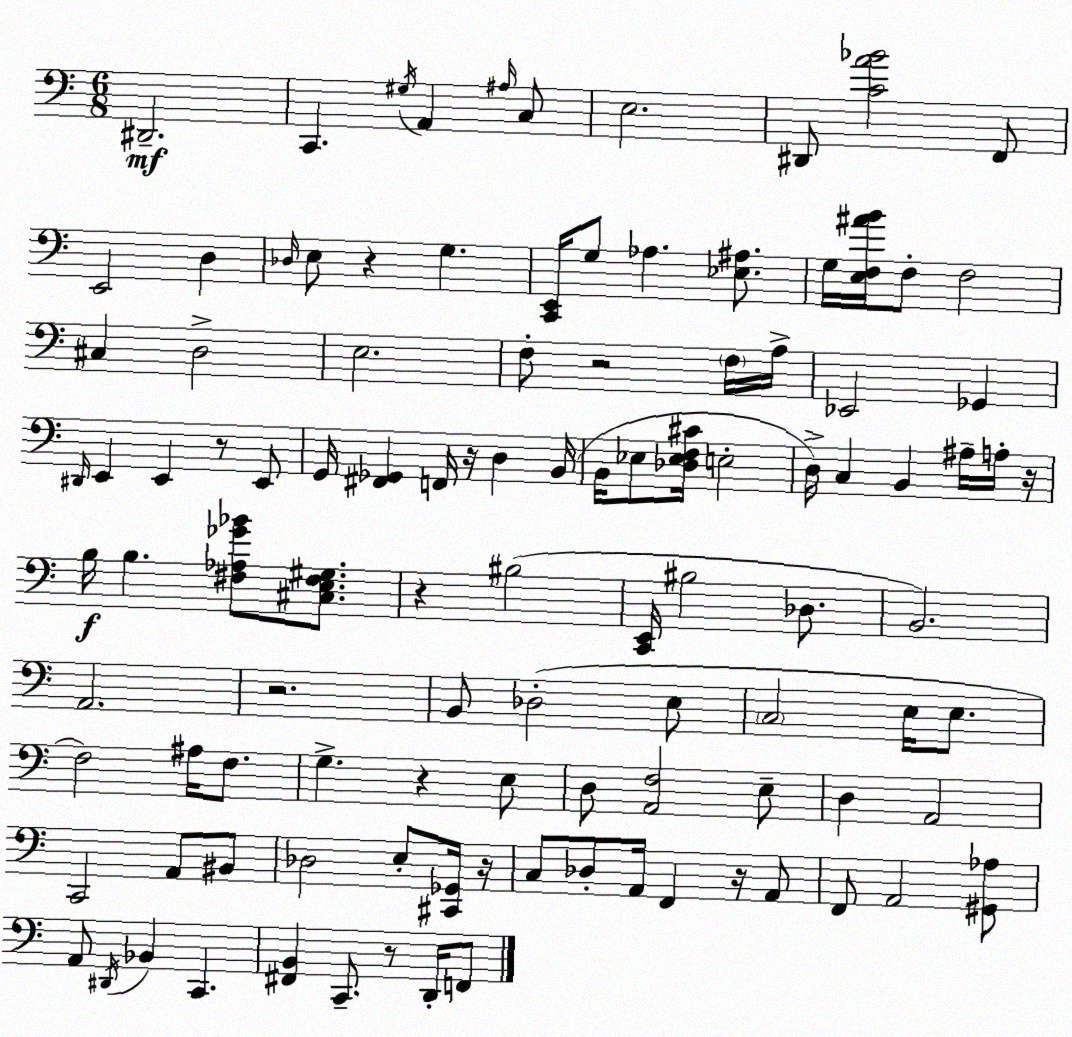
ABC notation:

X:1
T:
M:6/8
L:1/8
K:C clef=bass
!mf!!tenuto!^D,,6 | C,,3 {/^G,/2} A,,2 {^A,/2} C, | E,6 | ^D,, [CA_B]4 F,, |
E,,4 D,2 | {_D,/2} E, z2 G,3 | [C,,E,,]/2 G, _A,3 [_E,^A,]3/2 | G,/2 [E,F,^AB]/2 .F, F,4 |
^C,2 !accent!D,4 | E,6 | .F, z4 F,/2 !accent!A,/2 | _E,,4 _G,,2 |
{^D,,/2} E,,2 E,,2 z E,, | G,,/2 [^F,,_G,,]2 =F,,/2 z/2 D,2 (B,,/2 | B,,/2 _E, [_D,_E,F,^C]/2 .=E,4 | !accent!D,/2) C,2 B,,2 !tenuto!^A,/2 .=A,/2 z/2 |
!f!B,/2 B,3 [^F,_A,_G_B] [^C,E,^F,^G,]3/2 | z2 (^B,4 | [C,,E,,]/2 ^B,4 _D,3/2 | B,,6) |
A,,6 | z6 | B,, (._D,4 E, | C,4 E,/2 E,3/2 |
F,4) ^A,/2 F,3/2 | !accent!G,3 z2 E, | D, [A,,F,]4 !tenuto!E, | D,2 A,,4 |
C,,4 A,, ^B,, | _D,4 .E, [^C,,_G,,]/2 z/2 | C, ._D, A,,/2 F,,2 z/2 A,, | F,, A,,4 [^G,,_A,] |
A,, {/^D,,/2} _B,,2 C,,3 | [^F,,B,,]2 !tenuto!C,,3/2 z .D,,/2 =F,, |]